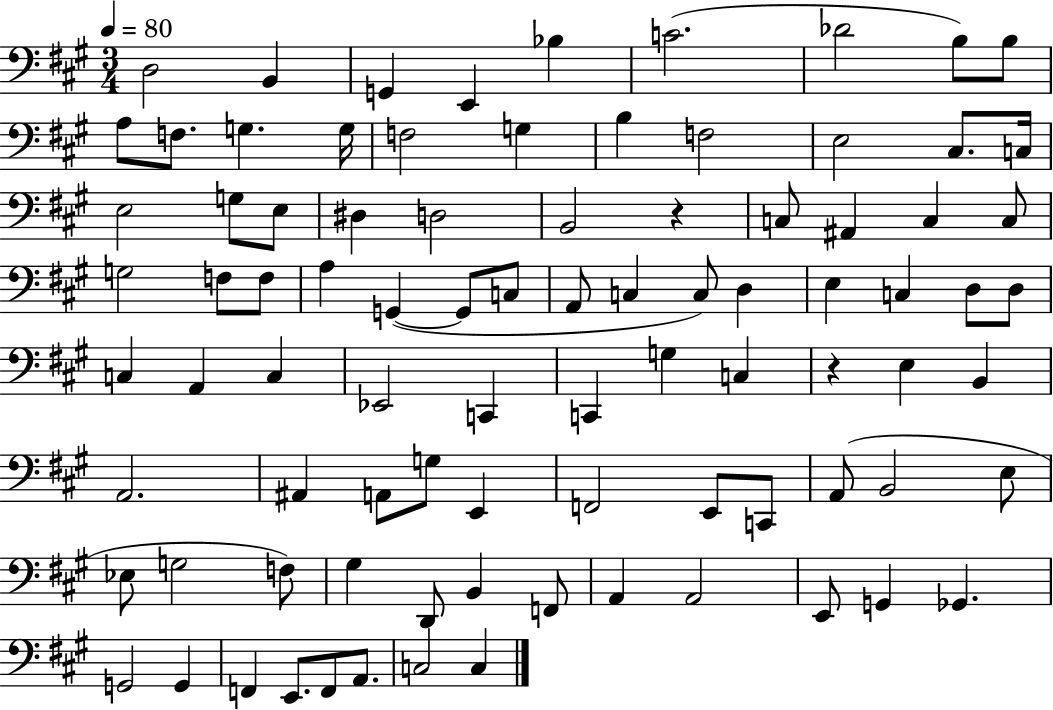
D3/h B2/q G2/q E2/q Bb3/q C4/h. Db4/h B3/e B3/e A3/e F3/e. G3/q. G3/s F3/h G3/q B3/q F3/h E3/h C#3/e. C3/s E3/h G3/e E3/e D#3/q D3/h B2/h R/q C3/e A#2/q C3/q C3/e G3/h F3/e F3/e A3/q G2/q G2/e C3/e A2/e C3/q C3/e D3/q E3/q C3/q D3/e D3/e C3/q A2/q C3/q Eb2/h C2/q C2/q G3/q C3/q R/q E3/q B2/q A2/h. A#2/q A2/e G3/e E2/q F2/h E2/e C2/e A2/e B2/h E3/e Eb3/e G3/h F3/e G#3/q D2/e B2/q F2/e A2/q A2/h E2/e G2/q Gb2/q. G2/h G2/q F2/q E2/e. F2/e A2/e. C3/h C3/q